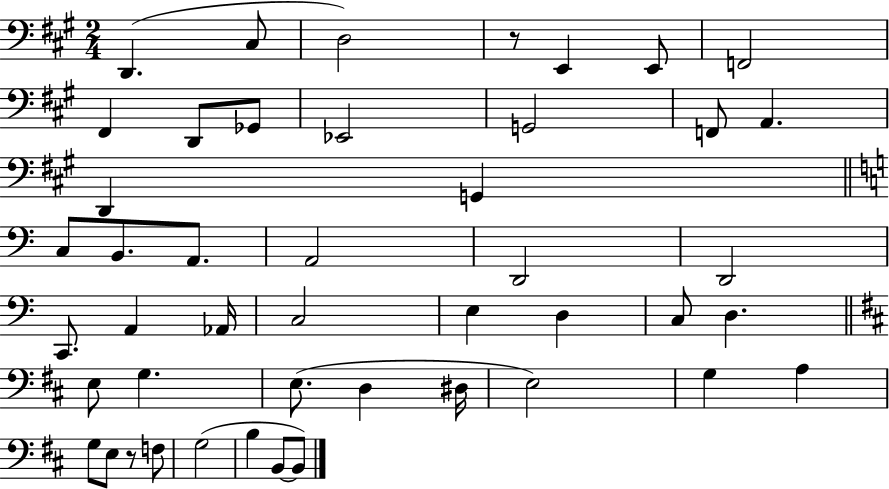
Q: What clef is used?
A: bass